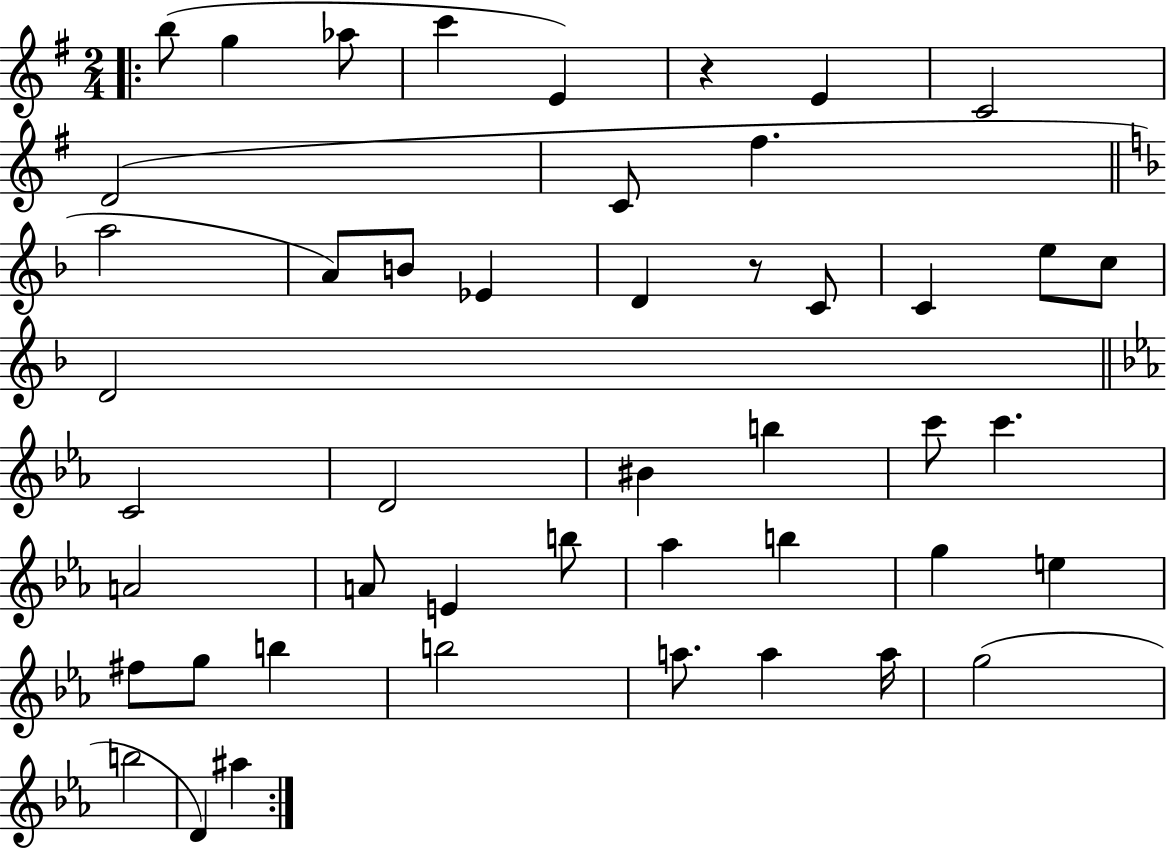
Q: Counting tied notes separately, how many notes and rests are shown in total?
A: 47